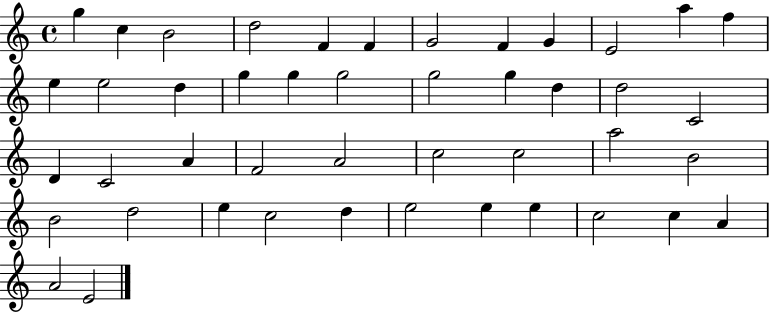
G5/q C5/q B4/h D5/h F4/q F4/q G4/h F4/q G4/q E4/h A5/q F5/q E5/q E5/h D5/q G5/q G5/q G5/h G5/h G5/q D5/q D5/h C4/h D4/q C4/h A4/q F4/h A4/h C5/h C5/h A5/h B4/h B4/h D5/h E5/q C5/h D5/q E5/h E5/q E5/q C5/h C5/q A4/q A4/h E4/h